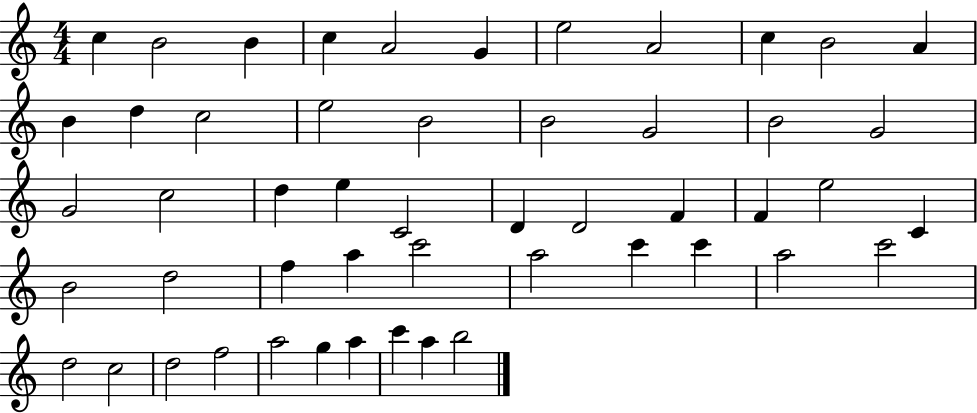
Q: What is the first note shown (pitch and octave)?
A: C5